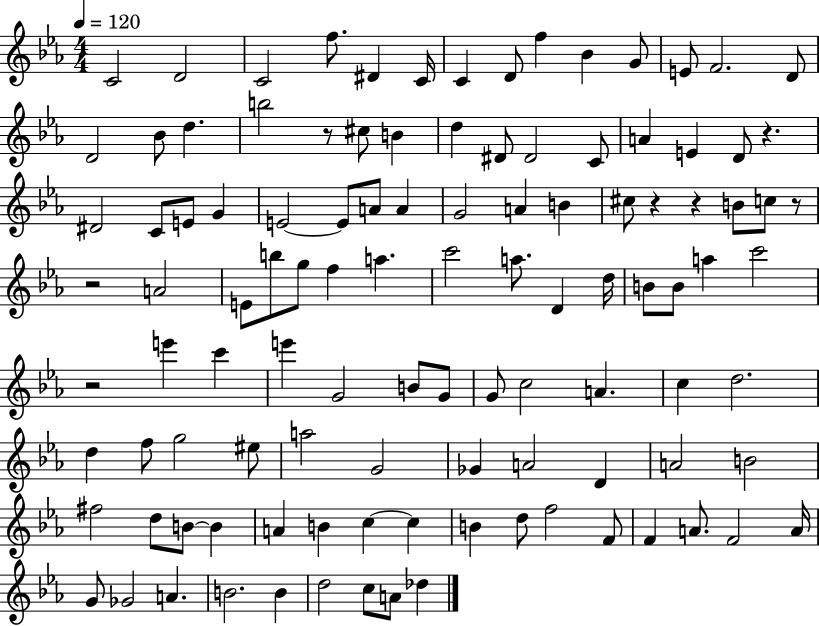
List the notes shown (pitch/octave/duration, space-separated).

C4/h D4/h C4/h F5/e. D#4/q C4/s C4/q D4/e F5/q Bb4/q G4/e E4/e F4/h. D4/e D4/h Bb4/e D5/q. B5/h R/e C#5/e B4/q D5/q D#4/e D#4/h C4/e A4/q E4/q D4/e R/q. D#4/h C4/e E4/e G4/q E4/h E4/e A4/e A4/q G4/h A4/q B4/q C#5/e R/q R/q B4/e C5/e R/e R/h A4/h E4/e B5/e G5/e F5/q A5/q. C6/h A5/e. D4/q D5/s B4/e B4/e A5/q C6/h R/h E6/q C6/q E6/q G4/h B4/e G4/e G4/e C5/h A4/q. C5/q D5/h. D5/q F5/e G5/h E#5/e A5/h G4/h Gb4/q A4/h D4/q A4/h B4/h F#5/h D5/e B4/e B4/q A4/q B4/q C5/q C5/q B4/q D5/e F5/h F4/e F4/q A4/e. F4/h A4/s G4/e Gb4/h A4/q. B4/h. B4/q D5/h C5/e A4/e Db5/q